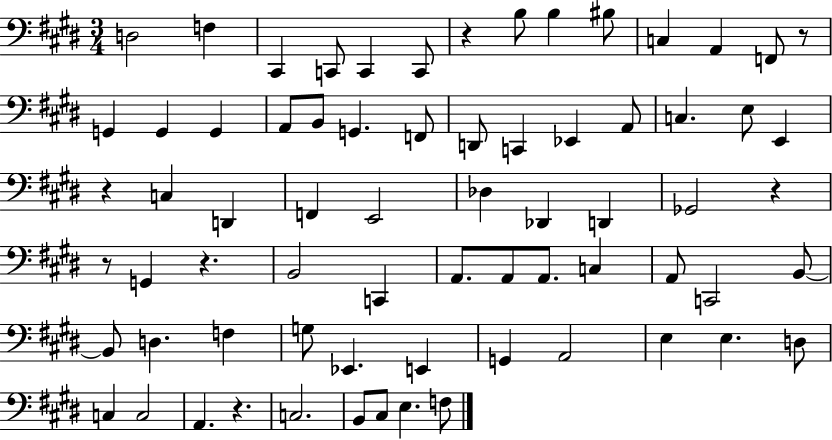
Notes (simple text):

D3/h F3/q C#2/q C2/e C2/q C2/e R/q B3/e B3/q B#3/e C3/q A2/q F2/e R/e G2/q G2/q G2/q A2/e B2/e G2/q. F2/e D2/e C2/q Eb2/q A2/e C3/q. E3/e E2/q R/q C3/q D2/q F2/q E2/h Db3/q Db2/q D2/q Gb2/h R/q R/e G2/q R/q. B2/h C2/q A2/e. A2/e A2/e. C3/q A2/e C2/h B2/e B2/e D3/q. F3/q G3/e Eb2/q. E2/q G2/q A2/h E3/q E3/q. D3/e C3/q C3/h A2/q. R/q. C3/h. B2/e C#3/e E3/q. F3/e